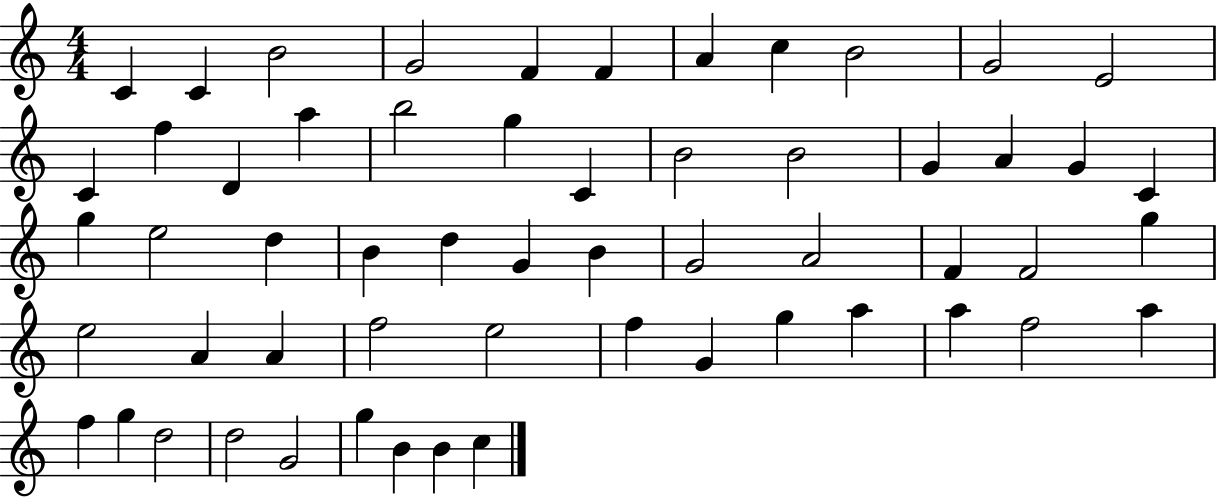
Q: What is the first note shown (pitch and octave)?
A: C4